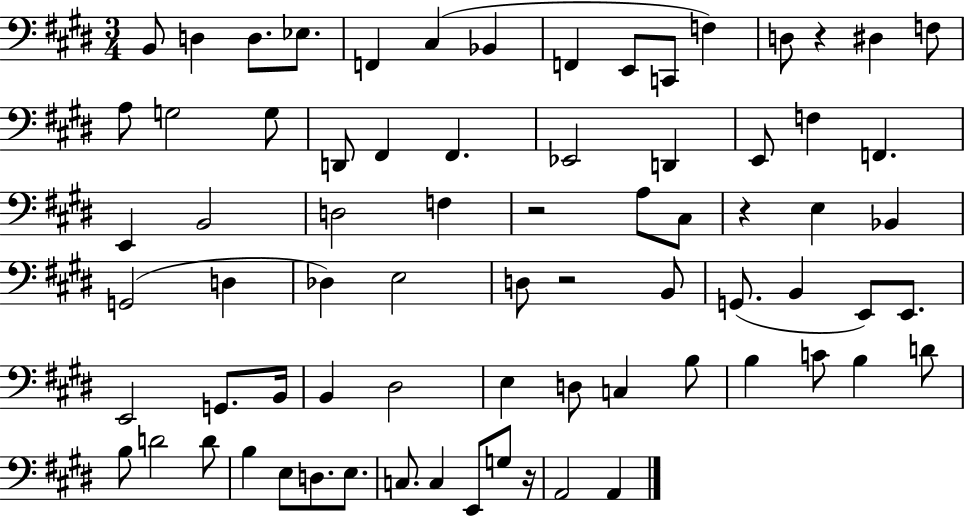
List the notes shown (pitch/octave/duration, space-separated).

B2/e D3/q D3/e. Eb3/e. F2/q C#3/q Bb2/q F2/q E2/e C2/e F3/q D3/e R/q D#3/q F3/e A3/e G3/h G3/e D2/e F#2/q F#2/q. Eb2/h D2/q E2/e F3/q F2/q. E2/q B2/h D3/h F3/q R/h A3/e C#3/e R/q E3/q Bb2/q G2/h D3/q Db3/q E3/h D3/e R/h B2/e G2/e. B2/q E2/e E2/e. E2/h G2/e. B2/s B2/q D#3/h E3/q D3/e C3/q B3/e B3/q C4/e B3/q D4/e B3/e D4/h D4/e B3/q E3/e D3/e. E3/e. C3/e. C3/q E2/e G3/e R/s A2/h A2/q